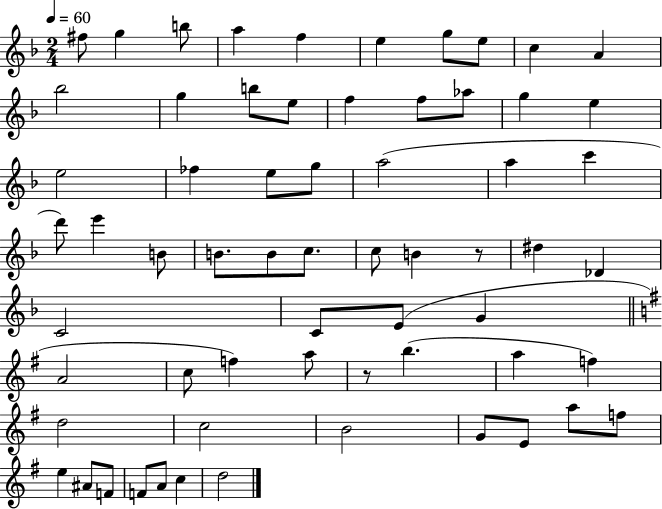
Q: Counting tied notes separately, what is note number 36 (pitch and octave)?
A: Db4